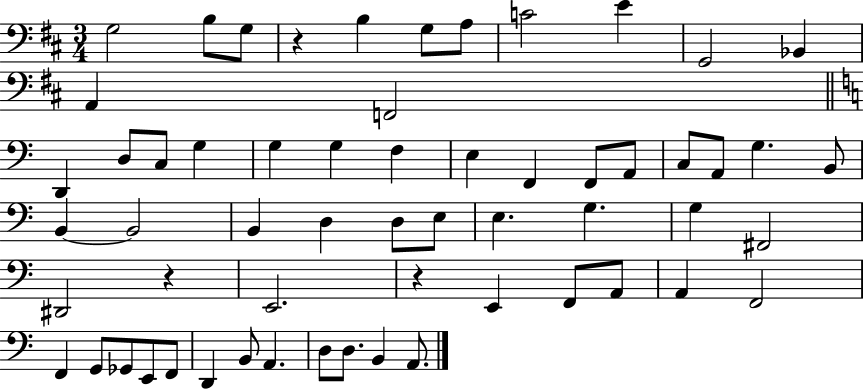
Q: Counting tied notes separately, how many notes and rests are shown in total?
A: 59